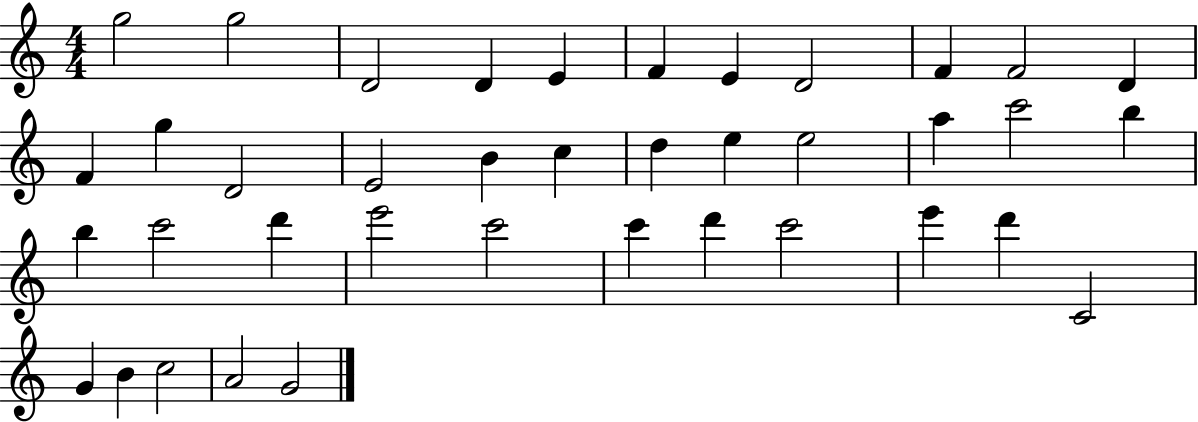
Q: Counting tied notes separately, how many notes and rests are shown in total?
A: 39